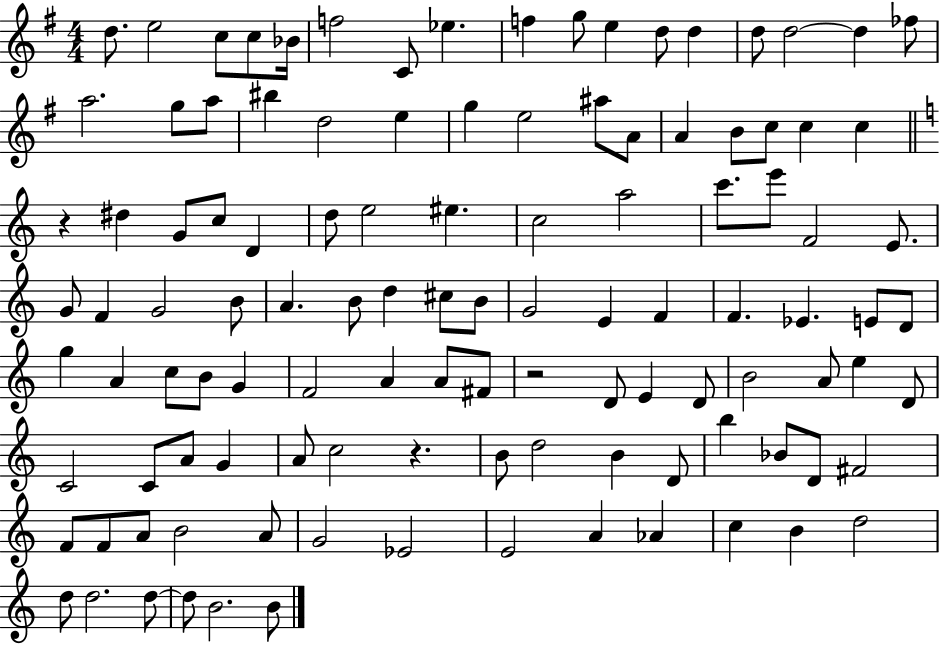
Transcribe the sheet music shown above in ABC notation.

X:1
T:
M:4/4
L:1/8
K:G
d3/2 e4 c c _B/2 | =f4 C _e3 | =f2 g e2 d d2 | d d4- d2 _f |
a6 g a | ^b2 d4 e2 | g2 e4 ^a =A | A2 B c c2 c2 ||
K:C
z2 ^d2 G c =D2 | d e4 ^e3 | c4 a4 | c'3/2 e' F4 E3/2 |
G F2 G4 B | A3 B d2 ^c B | G4 E2 F2 | F3 _E3 =E D |
g2 A2 c B G2 | F4 A2 A ^F | z4 D E2 D | B4 A e2 D |
C4 C A G2 | A c4 z3 | B d4 B2 D | b2 _B D ^F4 |
F F A B4 A | G4 _E4 | E4 A2 _A2 | c2 B2 d4 |
d d6 d- | d B6 B |]